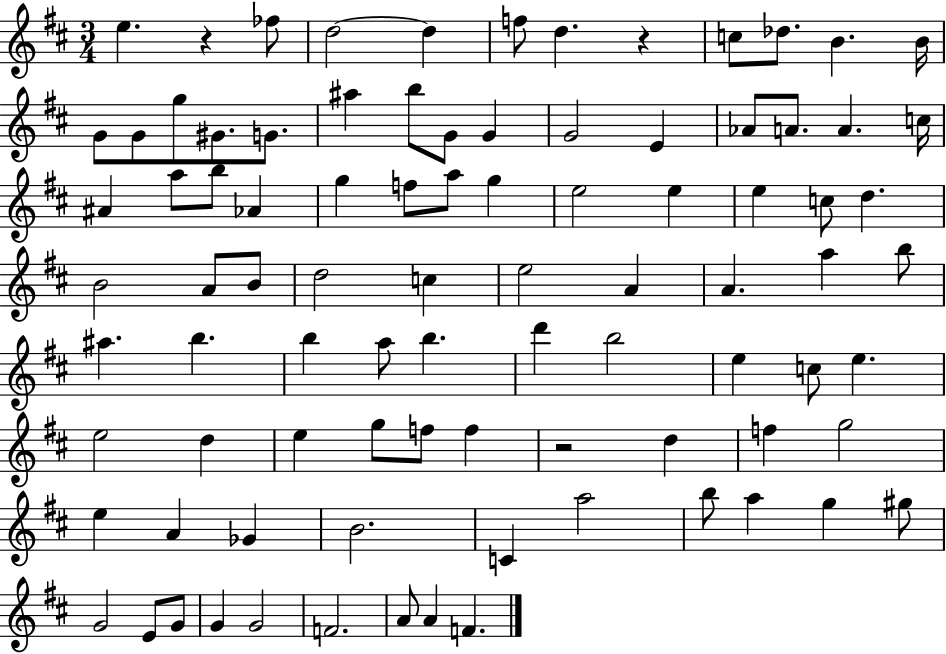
E5/q. R/q Fb5/e D5/h D5/q F5/e D5/q. R/q C5/e Db5/e. B4/q. B4/s G4/e G4/e G5/e G#4/e. G4/e. A#5/q B5/e G4/e G4/q G4/h E4/q Ab4/e A4/e. A4/q. C5/s A#4/q A5/e B5/e Ab4/q G5/q F5/e A5/e G5/q E5/h E5/q E5/q C5/e D5/q. B4/h A4/e B4/e D5/h C5/q E5/h A4/q A4/q. A5/q B5/e A#5/q. B5/q. B5/q A5/e B5/q. D6/q B5/h E5/q C5/e E5/q. E5/h D5/q E5/q G5/e F5/e F5/q R/h D5/q F5/q G5/h E5/q A4/q Gb4/q B4/h. C4/q A5/h B5/e A5/q G5/q G#5/e G4/h E4/e G4/e G4/q G4/h F4/h. A4/e A4/q F4/q.